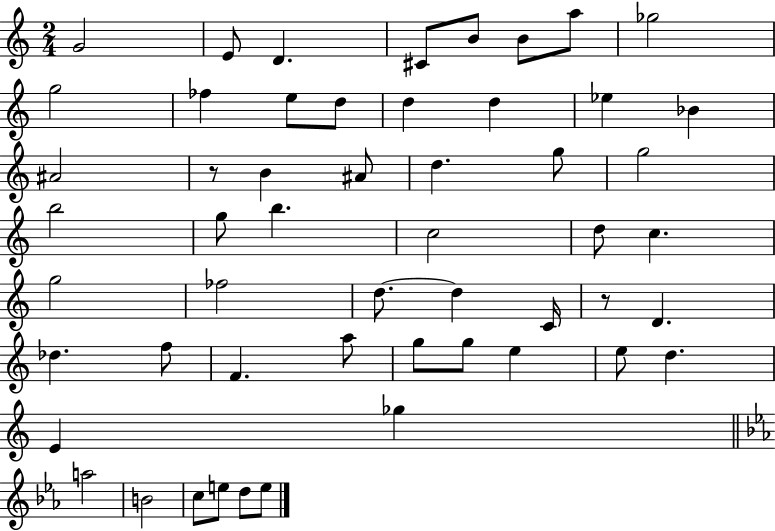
G4/h E4/e D4/q. C#4/e B4/e B4/e A5/e Gb5/h G5/h Fb5/q E5/e D5/e D5/q D5/q Eb5/q Bb4/q A#4/h R/e B4/q A#4/e D5/q. G5/e G5/h B5/h G5/e B5/q. C5/h D5/e C5/q. G5/h Fb5/h D5/e. D5/q C4/s R/e D4/q. Db5/q. F5/e F4/q. A5/e G5/e G5/e E5/q E5/e D5/q. E4/q Gb5/q A5/h B4/h C5/e E5/e D5/e E5/e